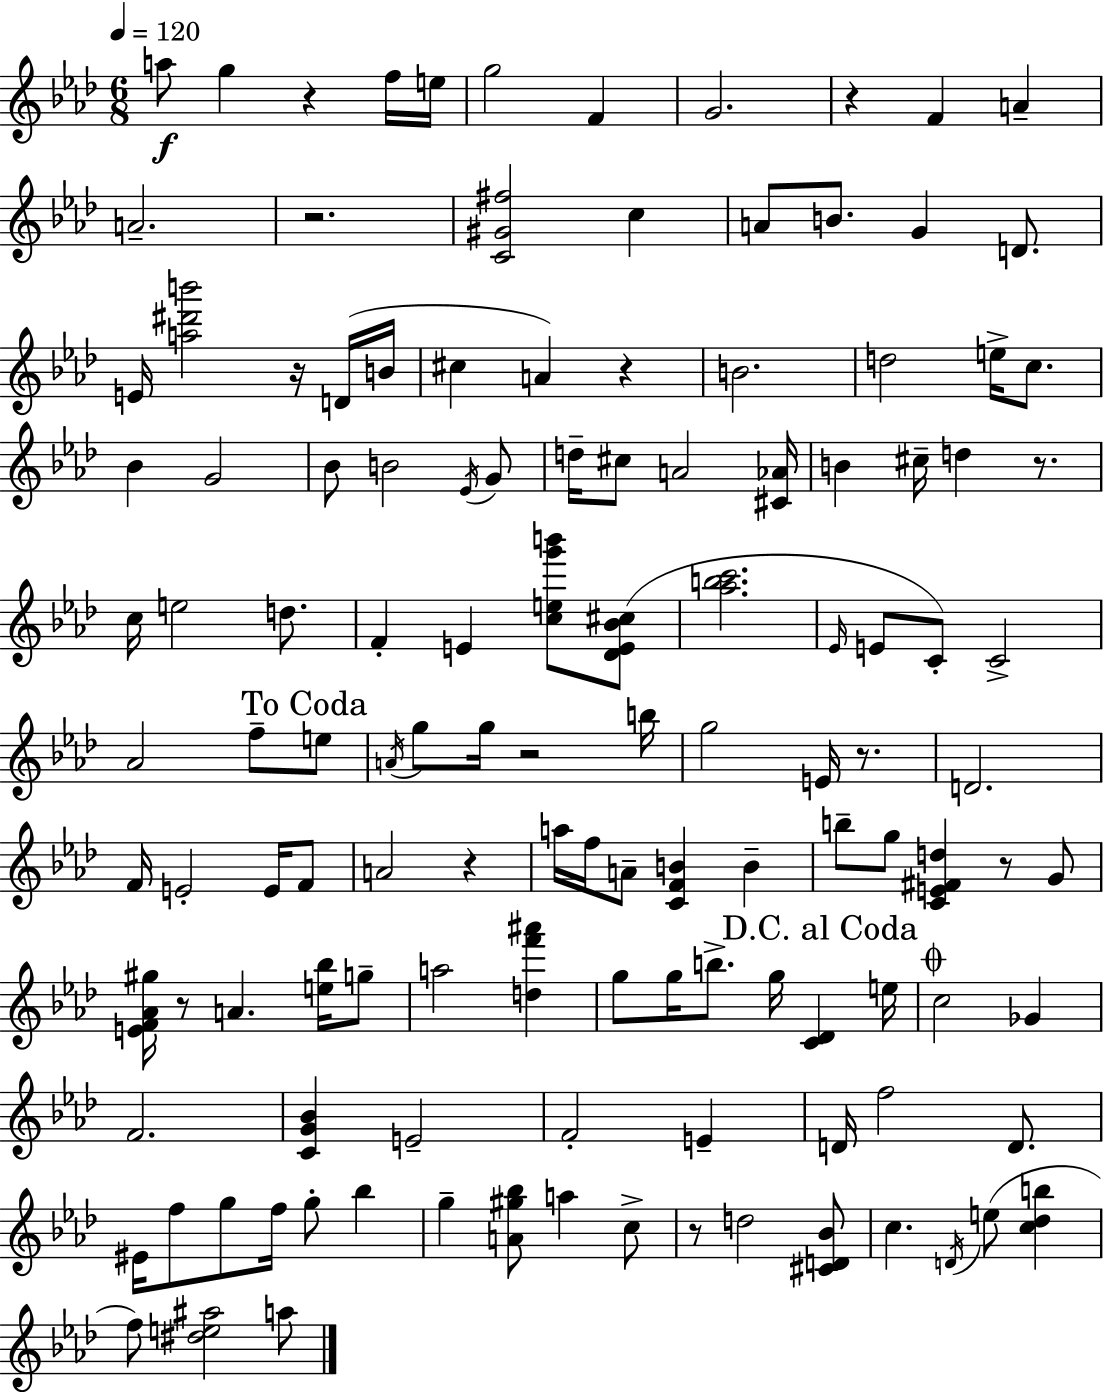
X:1
T:
M:6/8
L:1/8
Q:1/4=120
K:Fm
!f!=a g2 z2 f/2 =e/2 | g4 F2 | G6 | z2 F2 !tenuto!=A2 |
!tenuto!=A6 | z6 | [C^G^f]4 c2 | =A =B3/2 G2 =D3/2 |
=E/2 [=a^d'=b']4 z/2 (=D/2 =B/2 | ^c2 =A2) z2 | =B6 | =d4 !accent!=e/2 c3/2 |
B2 G4 | B =B4 {/E/2} G | !tenuto!=d/2 ^c =A4 [^C_A]/2 | =B2 !tenuto!^c/2 =d2 z3/2 |
c/2 =e4 =d3/2 | .F2 =E2 [c=eg'=b'] ([D=E_B^c] | [a=bc']6 | {E/2} =E .C) !accent!C4 |
A4 !tenuto!f =e "^To Coda"| {/=A/2} g g/2 z4 =b/2 | g4 =E/2 z3/2 | =D6 |
F/2 .=E4 =E/2 F | =A4 z2 | =a/2 f/2 !tenuto!=A [CF=B]2 !tenuto!=B2 | !tenuto!=b g [C=E^F=d]2 z G |
[=EFA^g]/2 z =A3 [=eb]/2 !tenuto!=g | =a4 [=df'^a']2 | g g/2 !accent!=b3/2 g/2 [CD]2 =e/2 "^D.C. al Coda"| !coda!c4 _G2 |
F6 | [CGB]2 !tenuto!=E4 | .F4 !tenuto!=E2 | =D/2 f4 =D3/2 |
^E/2 f g f/2 .g b2 | !tenuto!g2 [=A^gb] =a2 !accent!c | z =d4 [^C=DB] | c3 {/=D/2} (=e [c_d=b]2 |
f) [^d=e^a]4 =a |]